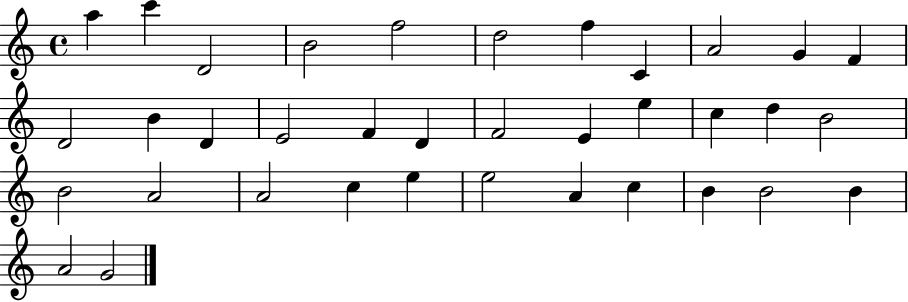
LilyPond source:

{
  \clef treble
  \time 4/4
  \defaultTimeSignature
  \key c \major
  a''4 c'''4 d'2 | b'2 f''2 | d''2 f''4 c'4 | a'2 g'4 f'4 | \break d'2 b'4 d'4 | e'2 f'4 d'4 | f'2 e'4 e''4 | c''4 d''4 b'2 | \break b'2 a'2 | a'2 c''4 e''4 | e''2 a'4 c''4 | b'4 b'2 b'4 | \break a'2 g'2 | \bar "|."
}